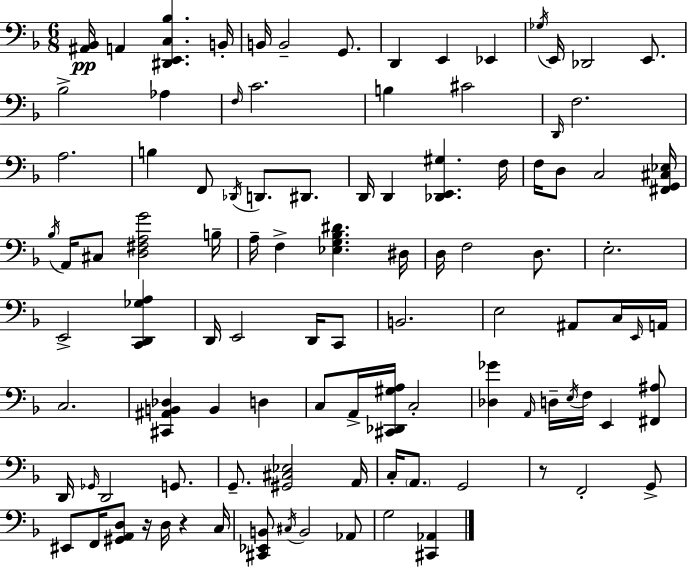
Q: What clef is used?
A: bass